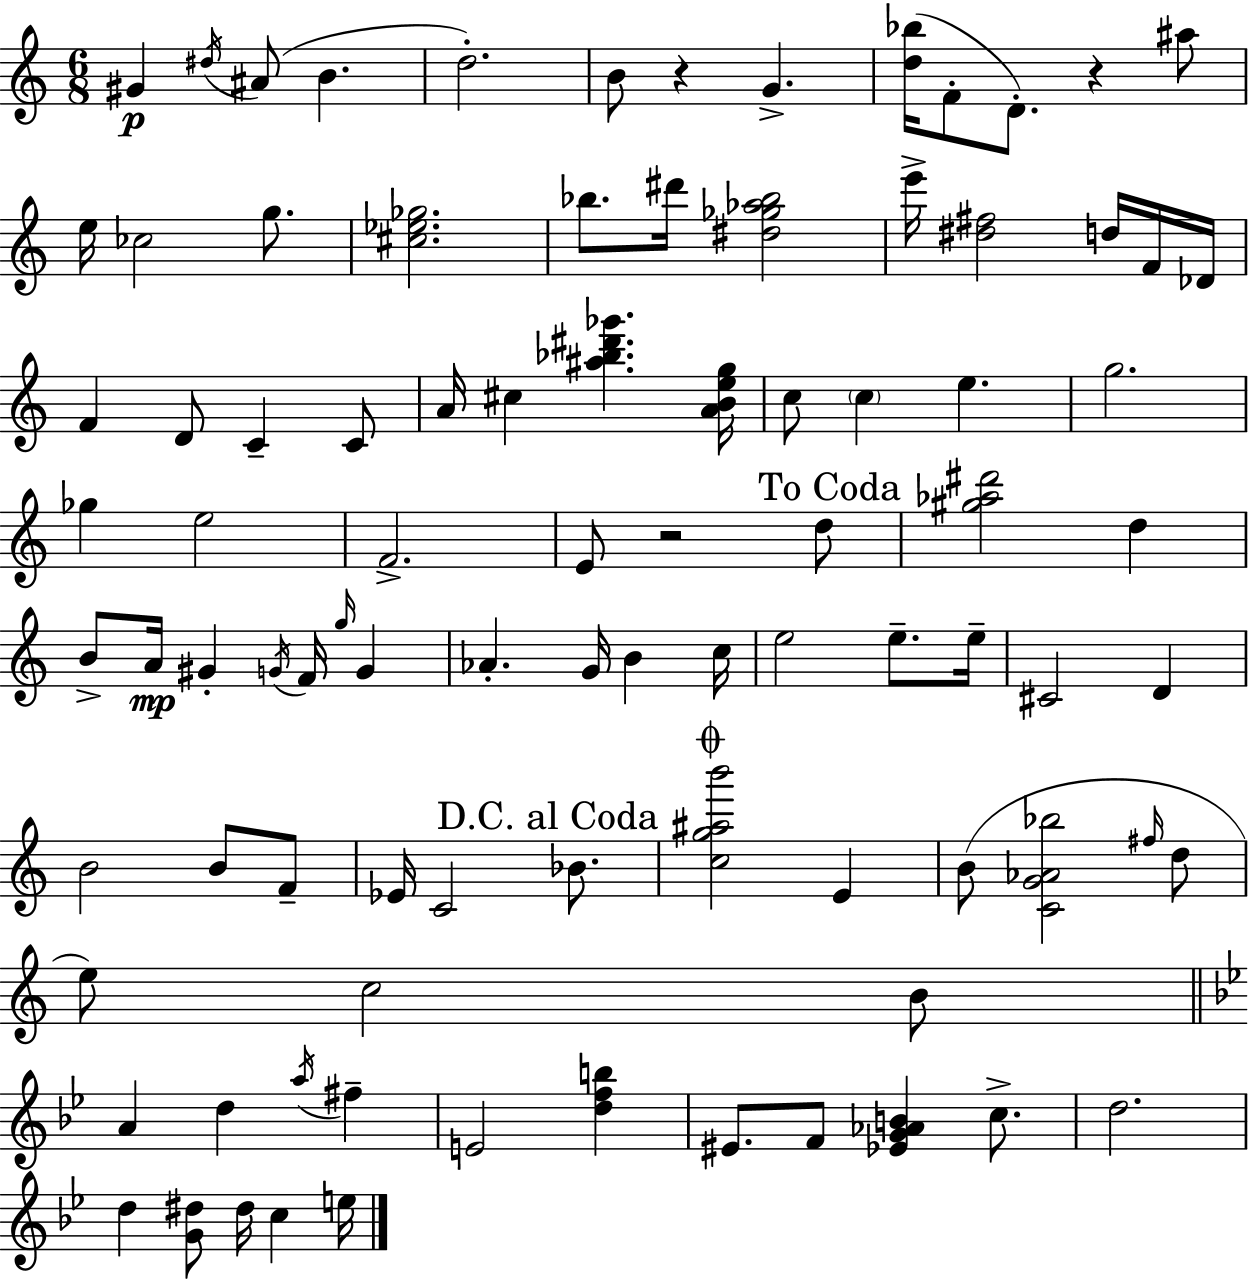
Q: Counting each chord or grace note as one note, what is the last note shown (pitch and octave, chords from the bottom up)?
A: E5